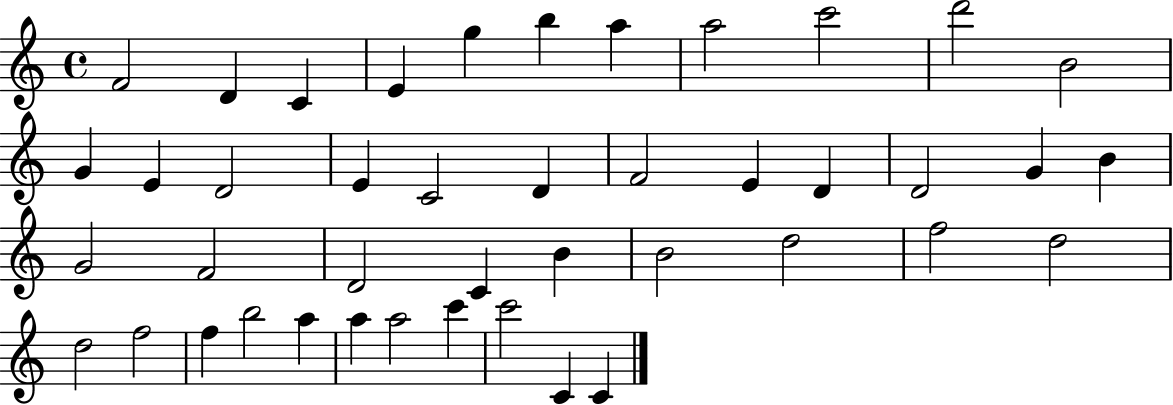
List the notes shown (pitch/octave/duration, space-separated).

F4/h D4/q C4/q E4/q G5/q B5/q A5/q A5/h C6/h D6/h B4/h G4/q E4/q D4/h E4/q C4/h D4/q F4/h E4/q D4/q D4/h G4/q B4/q G4/h F4/h D4/h C4/q B4/q B4/h D5/h F5/h D5/h D5/h F5/h F5/q B5/h A5/q A5/q A5/h C6/q C6/h C4/q C4/q